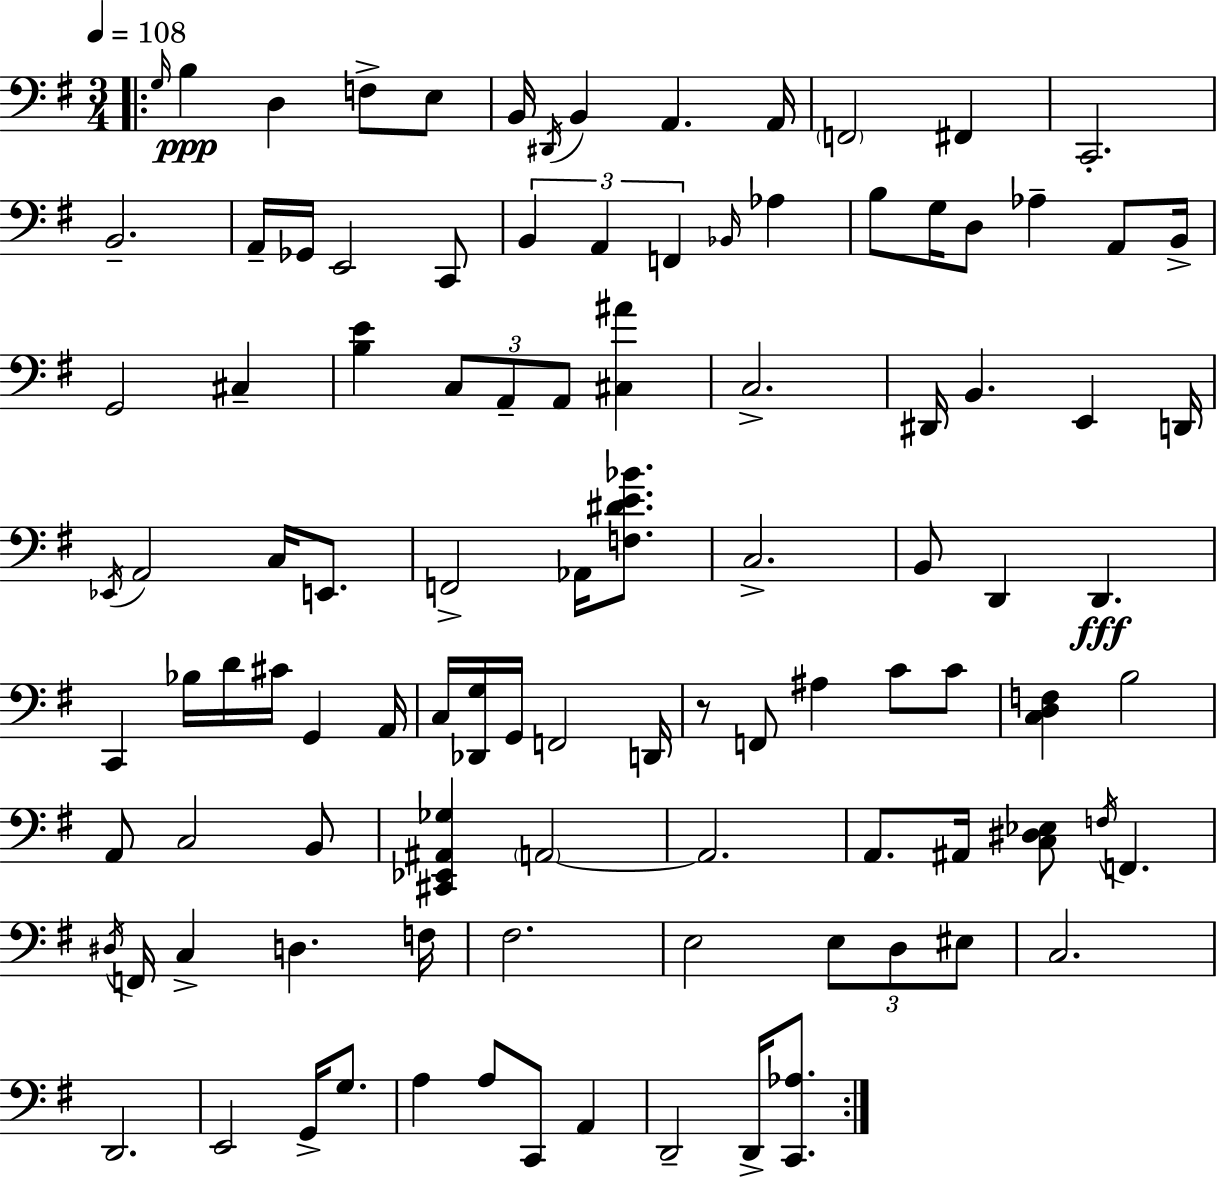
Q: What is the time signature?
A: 3/4